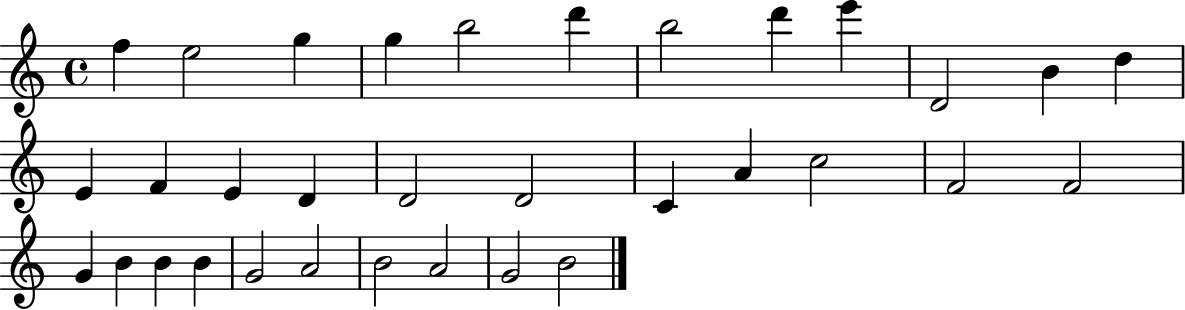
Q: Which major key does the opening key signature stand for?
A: C major